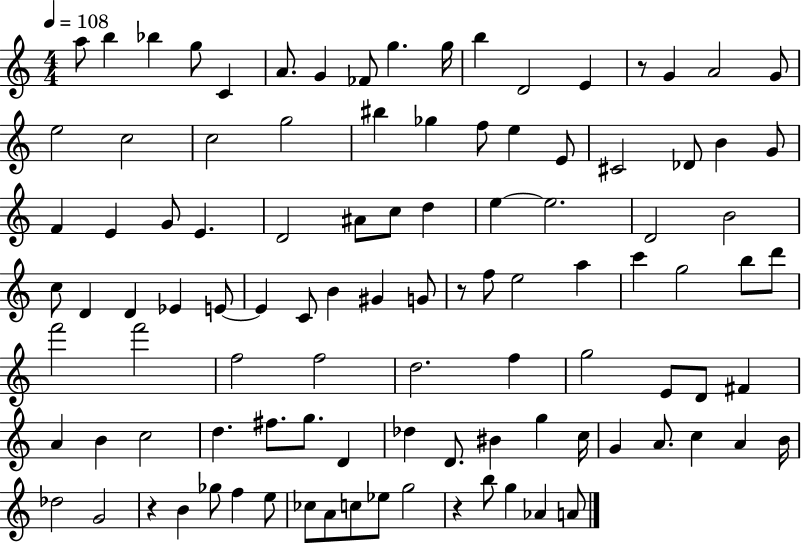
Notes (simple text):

A5/e B5/q Bb5/q G5/e C4/q A4/e. G4/q Fb4/e G5/q. G5/s B5/q D4/h E4/q R/e G4/q A4/h G4/e E5/h C5/h C5/h G5/h B#5/q Gb5/q F5/e E5/q E4/e C#4/h Db4/e B4/q G4/e F4/q E4/q G4/e E4/q. D4/h A#4/e C5/e D5/q E5/q E5/h. D4/h B4/h C5/e D4/q D4/q Eb4/q E4/e E4/q C4/e B4/q G#4/q G4/e R/e F5/e E5/h A5/q C6/q G5/h B5/e D6/e F6/h F6/h F5/h F5/h D5/h. F5/q G5/h E4/e D4/e F#4/q A4/q B4/q C5/h D5/q. F#5/e. G5/e. D4/q Db5/q D4/e. B#4/q G5/q C5/s G4/q A4/e. C5/q A4/q B4/s Db5/h G4/h R/q B4/q Gb5/e F5/q E5/e Cb5/e A4/e C5/e Eb5/e G5/h R/q B5/e G5/q Ab4/q A4/e